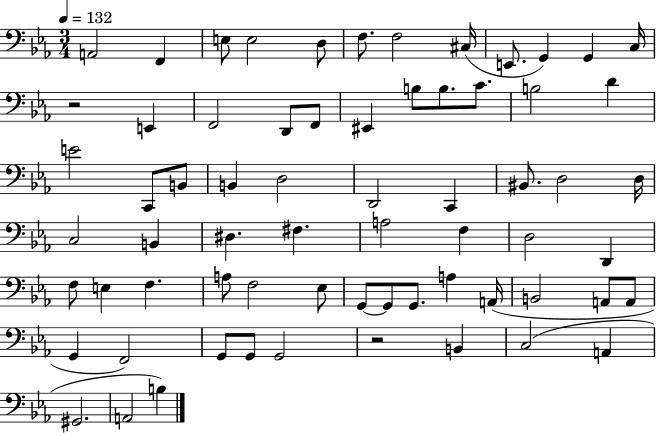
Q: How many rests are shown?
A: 2